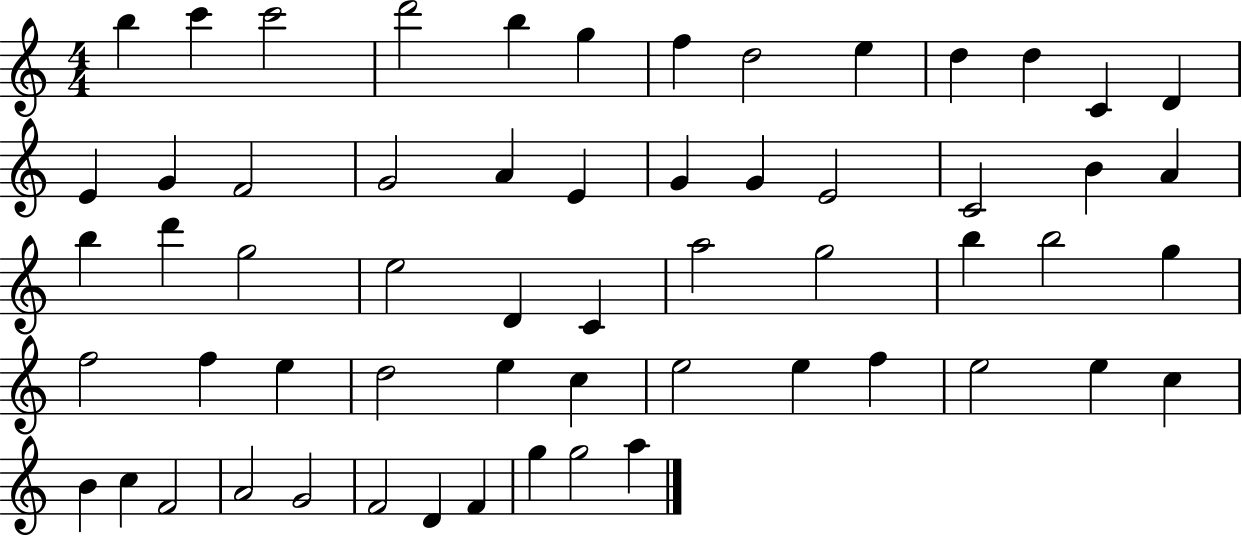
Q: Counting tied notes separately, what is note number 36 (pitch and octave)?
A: G5